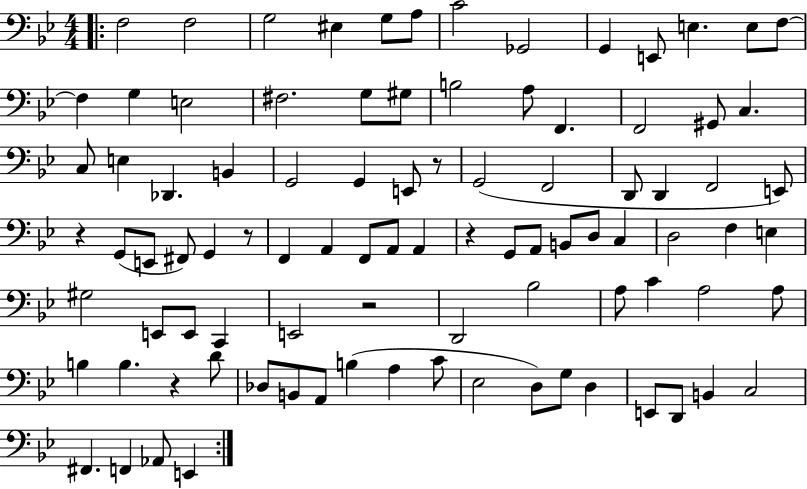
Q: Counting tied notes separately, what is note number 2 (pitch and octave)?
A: F3